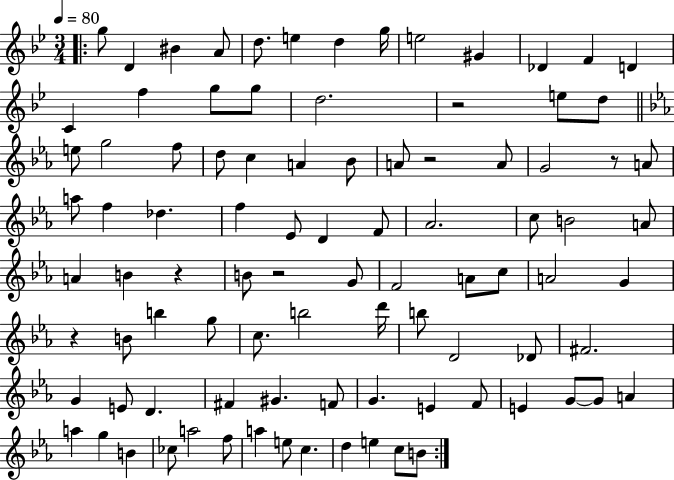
G5/e D4/q B#4/q A4/e D5/e. E5/q D5/q G5/s E5/h G#4/q Db4/q F4/q D4/q C4/q F5/q G5/e G5/e D5/h. R/h E5/e D5/e E5/e G5/h F5/e D5/e C5/q A4/q Bb4/e A4/e R/h A4/e G4/h R/e A4/e A5/e F5/q Db5/q. F5/q Eb4/e D4/q F4/e Ab4/h. C5/e B4/h A4/e A4/q B4/q R/q B4/e R/h G4/e F4/h A4/e C5/e A4/h G4/q R/q B4/e B5/q G5/e C5/e. B5/h D6/s B5/e D4/h Db4/e F#4/h. G4/q E4/e D4/q. F#4/q G#4/q. F4/e G4/q. E4/q F4/e E4/q G4/e G4/e A4/q A5/q G5/q B4/q Cb5/e A5/h F5/e A5/q E5/e C5/q. D5/q E5/q C5/e B4/e